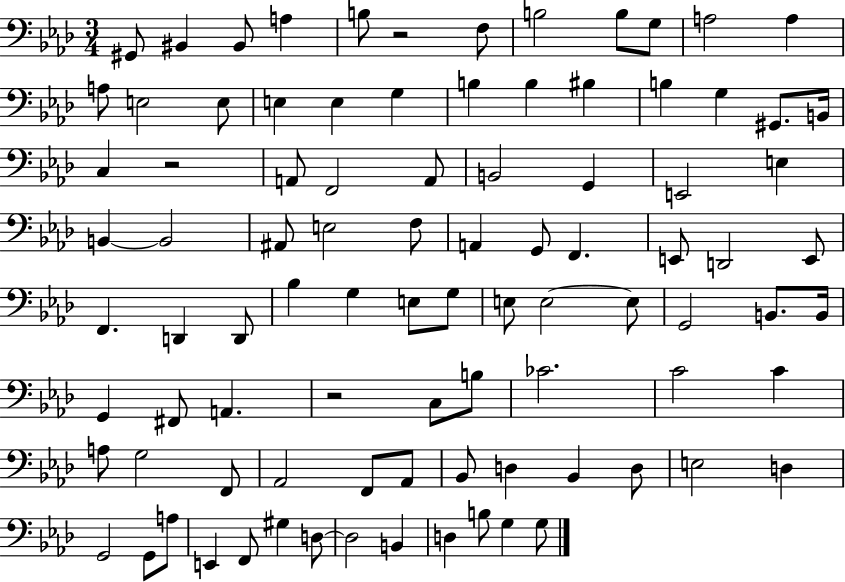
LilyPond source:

{
  \clef bass
  \numericTimeSignature
  \time 3/4
  \key aes \major
  gis,8 bis,4 bis,8 a4 | b8 r2 f8 | b2 b8 g8 | a2 a4 | \break a8 e2 e8 | e4 e4 g4 | b4 b4 bis4 | b4 g4 gis,8. b,16 | \break c4 r2 | a,8 f,2 a,8 | b,2 g,4 | e,2 e4 | \break b,4~ b,2 | ais,8 e2 f8 | a,4 g,8 f,4. | e,8 d,2 e,8 | \break f,4. d,4 d,8 | bes4 g4 e8 g8 | e8 e2~ e8 | g,2 b,8. b,16 | \break g,4 fis,8 a,4. | r2 c8 b8 | ces'2. | c'2 c'4 | \break a8 g2 f,8 | aes,2 f,8 aes,8 | bes,8 d4 bes,4 d8 | e2 d4 | \break g,2 g,8 a8 | e,4 f,8 gis4 d8~ | d2 b,4 | d4 b8 g4 g8 | \break \bar "|."
}